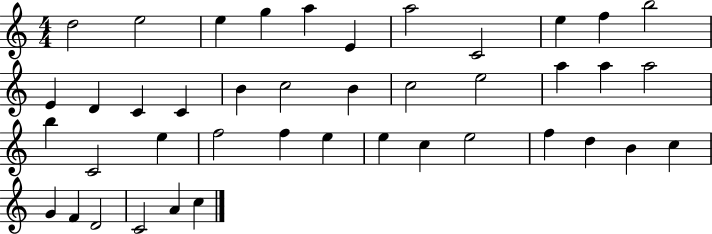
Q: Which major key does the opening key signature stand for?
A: C major